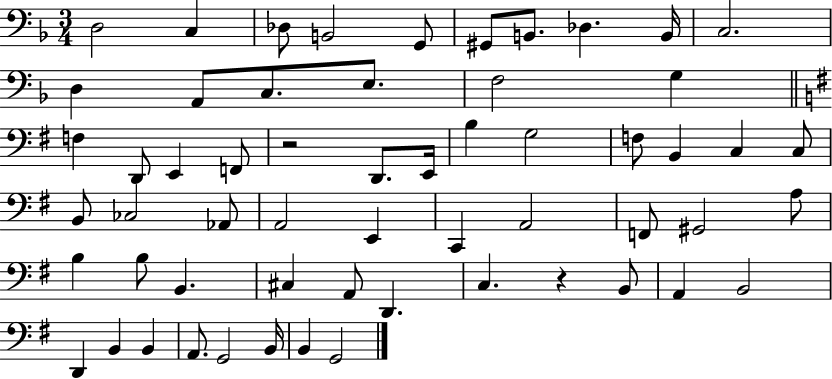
{
  \clef bass
  \numericTimeSignature
  \time 3/4
  \key f \major
  d2 c4 | des8 b,2 g,8 | gis,8 b,8. des4. b,16 | c2. | \break d4 a,8 c8. e8. | f2 g4 | \bar "||" \break \key g \major f4 d,8 e,4 f,8 | r2 d,8. e,16 | b4 g2 | f8 b,4 c4 c8 | \break b,8 ces2 aes,8 | a,2 e,4 | c,4 a,2 | f,8 gis,2 a8 | \break b4 b8 b,4. | cis4 a,8 d,4. | c4. r4 b,8 | a,4 b,2 | \break d,4 b,4 b,4 | a,8. g,2 b,16 | b,4 g,2 | \bar "|."
}